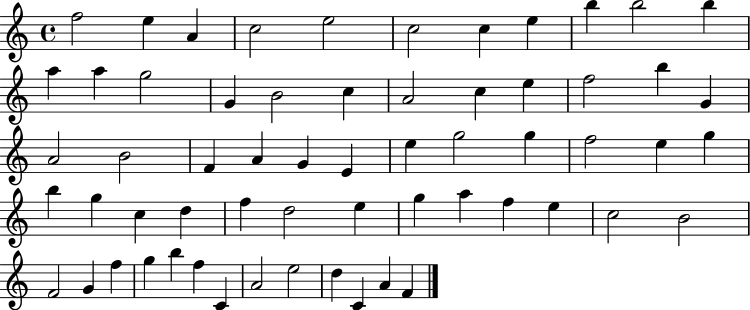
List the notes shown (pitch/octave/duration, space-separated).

F5/h E5/q A4/q C5/h E5/h C5/h C5/q E5/q B5/q B5/h B5/q A5/q A5/q G5/h G4/q B4/h C5/q A4/h C5/q E5/q F5/h B5/q G4/q A4/h B4/h F4/q A4/q G4/q E4/q E5/q G5/h G5/q F5/h E5/q G5/q B5/q G5/q C5/q D5/q F5/q D5/h E5/q G5/q A5/q F5/q E5/q C5/h B4/h F4/h G4/q F5/q G5/q B5/q F5/q C4/q A4/h E5/h D5/q C4/q A4/q F4/q